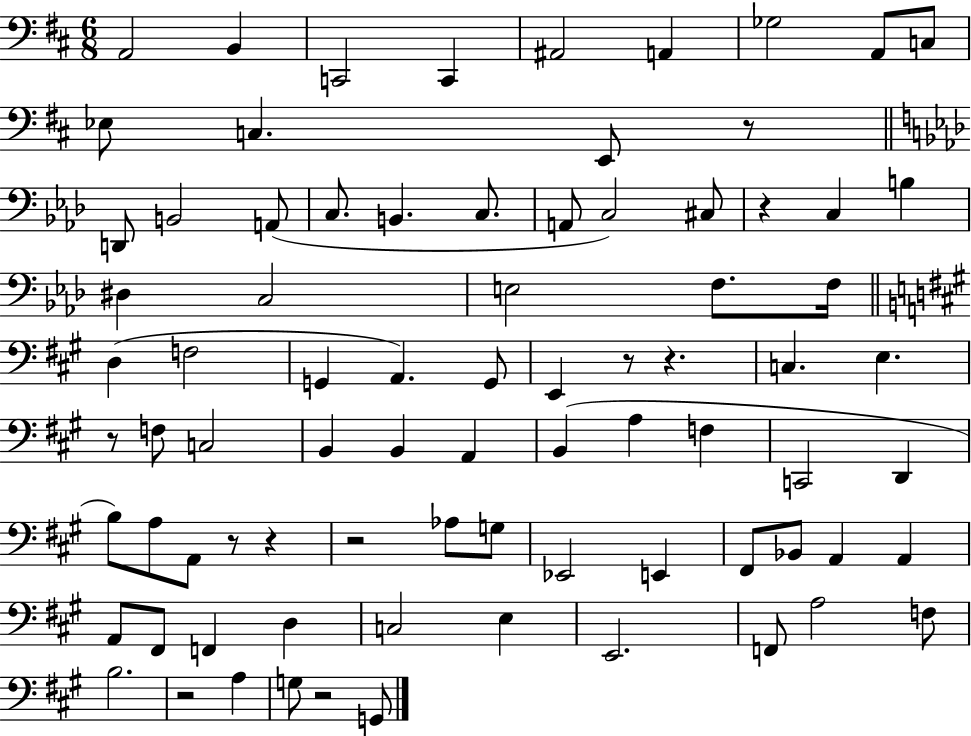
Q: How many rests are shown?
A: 10